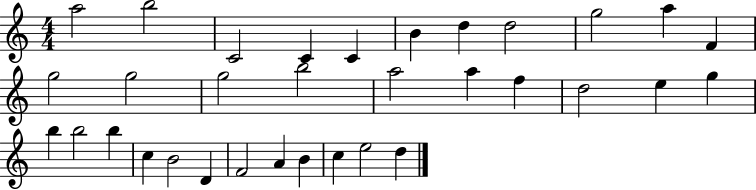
X:1
T:
M:4/4
L:1/8
K:C
a4 b4 | C4 C2 C2 | B2 d2 d4 | g4 a2 F2 |
g4 g4 | g4 b4 | a4 a2 f2 | d4 e2 g2 |
b2 b4 b2 | c2 B4 D2 | F4 A2 B2 | c2 e4 d2 |]